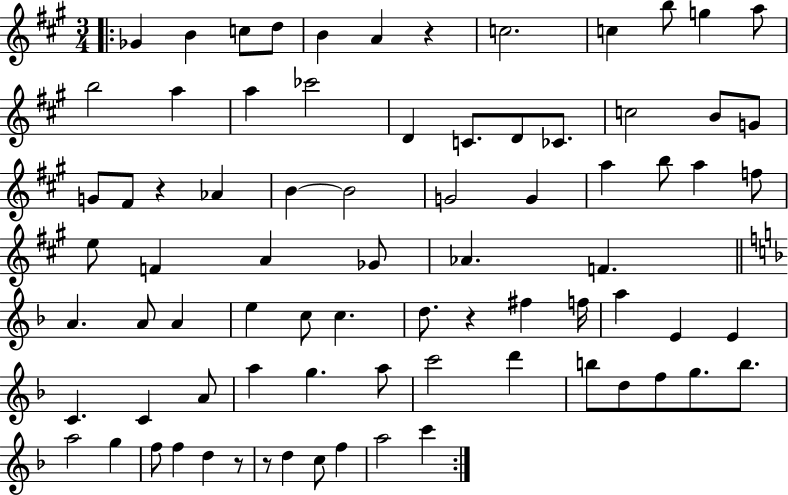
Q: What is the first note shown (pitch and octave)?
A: Gb4